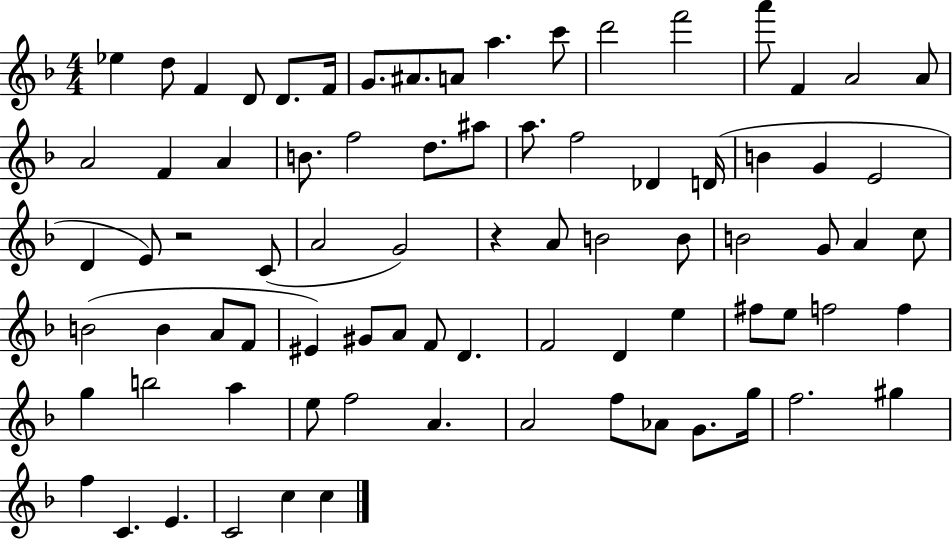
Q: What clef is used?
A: treble